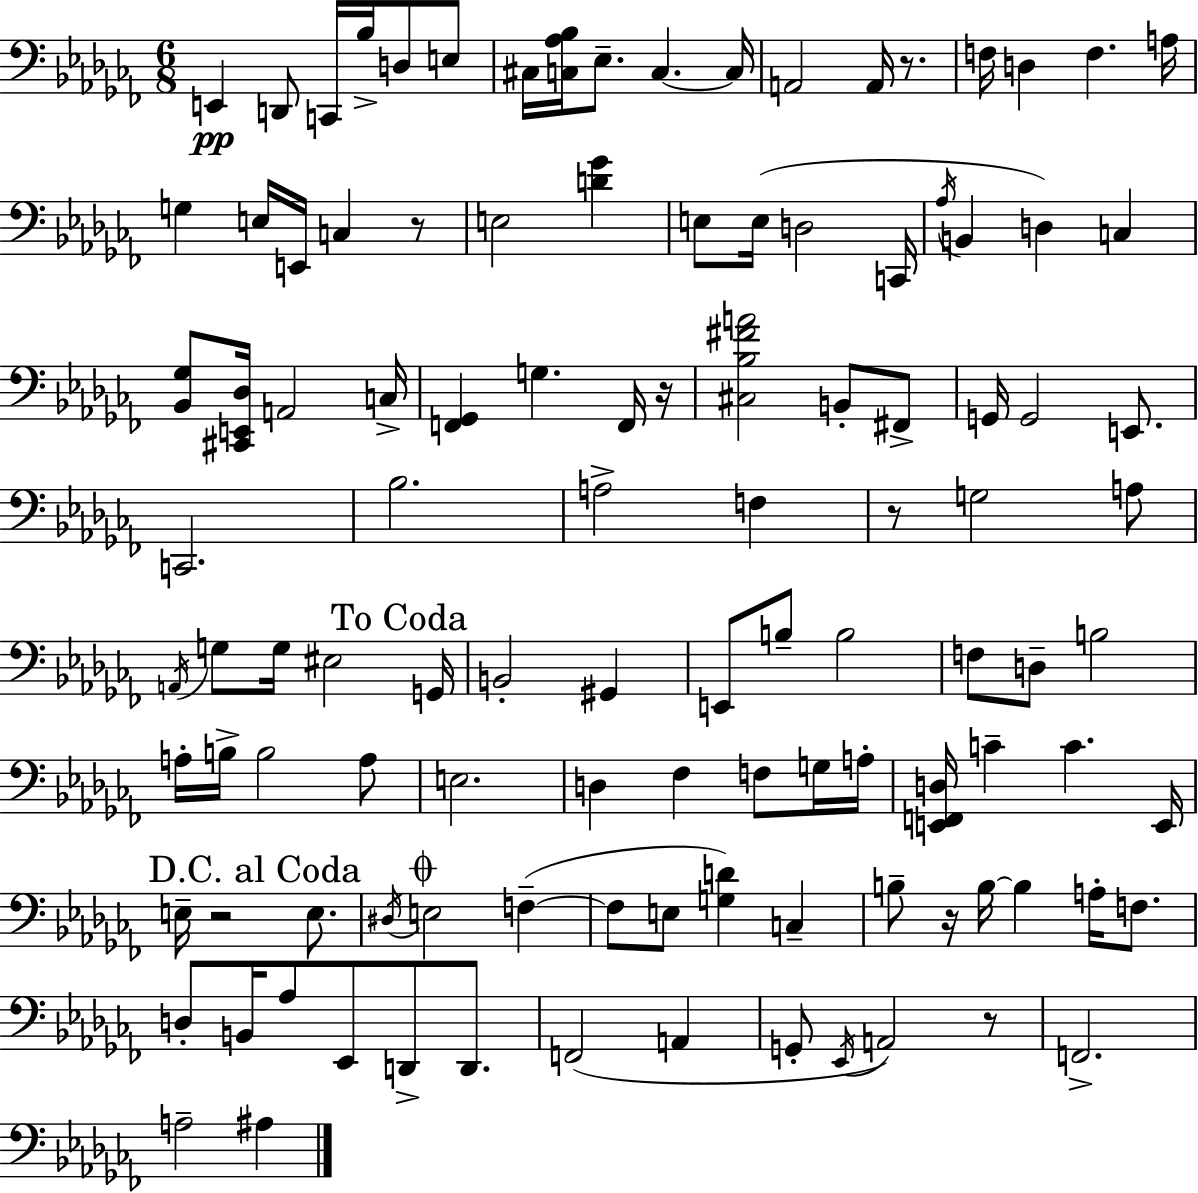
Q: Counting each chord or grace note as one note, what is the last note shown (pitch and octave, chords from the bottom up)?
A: A#3